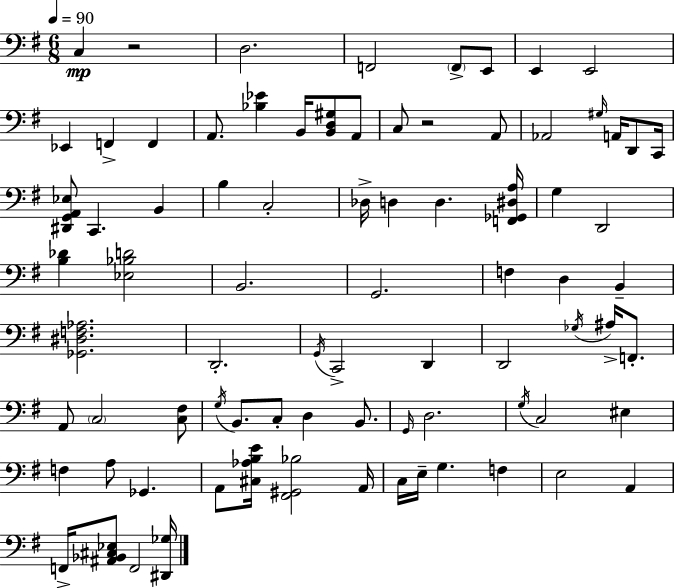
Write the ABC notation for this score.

X:1
T:
M:6/8
L:1/8
Q:1/4=90
K:Em clef=bass
!mp!C,2 z4 | D,6 | =F,,4 !accent!=F,, E,, | E,,2 E,,4 |
_E,,2 !accent!=F,,2 =F,,2 | A,,3/2 [_B,_E]2 =B,,/2 [=B,,D,^G,] A,, | C, z4 A,, | _A,,4 {^G,/2} =A,,/2 D,, C,,/2 |
[^D,,G,,A,,_E,] C,,3 B,,2 | B,2 .C,4 | !accent!_D,/2 =D,2 =D,3 [=F,,_G,,^D,A,]/2 | G,2 D,,4 |
[B,_D]2 [_E,_B,=D]4 | B,,6 | G,,6 | =F,2 D,2 !tenuto!B,,2 |
[_G,,^D,=F,_A,]6 | .D,,6 | {/G,,/2} !accent!C,,4 D,,2 | D,,4 {/_G,/2} !accent!^A,/2 .=F,,3/2 |
A,, C,4 [C,F,] | {/G,/2} B,,3/2 .C, D,2 B,,3/2 | {G,,/2} D,6 | {/G,/2} C,4 ^E,2 |
=F,2 A, _G,,3 | A,, [^C,_A,B,E]/2 [F,,^G,,_B,]4 =A,,/2 | C,/2 !tenuto!E,/2 G,3 =F,2 | E,4 A,,2 |
!accent!=F,,/2 [^A,,_B,,^C,_E,] =F,,4 [^D,,_G,]/2 |]